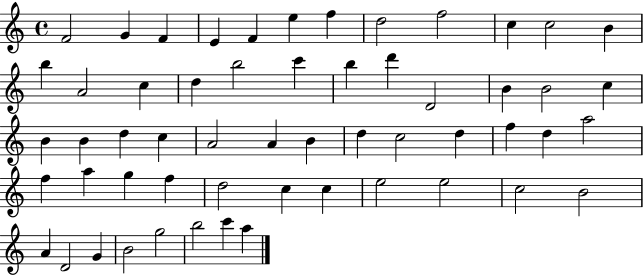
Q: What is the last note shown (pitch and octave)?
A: A5